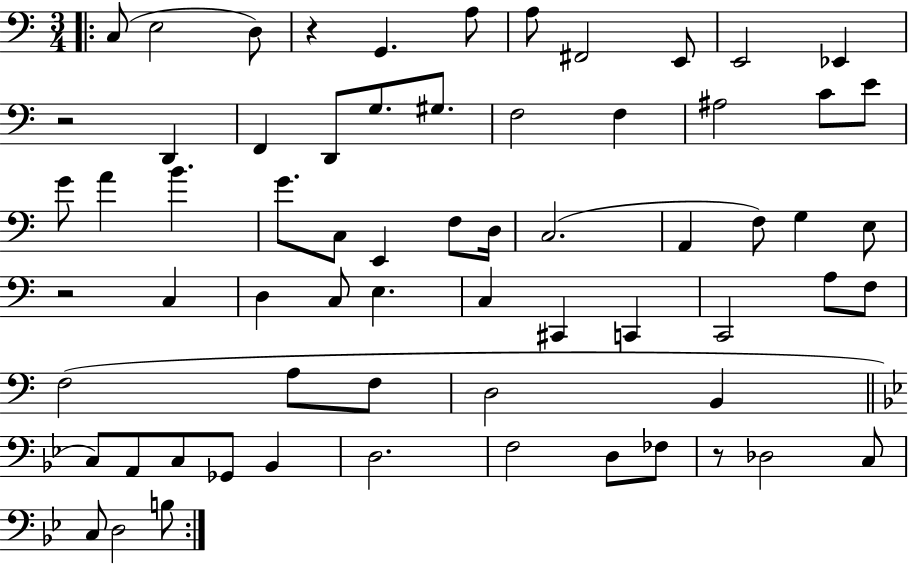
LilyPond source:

{
  \clef bass
  \numericTimeSignature
  \time 3/4
  \key c \major
  \repeat volta 2 { \bar ".|:" c8( e2 d8) | r4 g,4. a8 | a8 fis,2 e,8 | e,2 ees,4 | \break r2 d,4 | f,4 d,8 g8. gis8. | f2 f4 | ais2 c'8 e'8 | \break g'8 a'4 b'4. | g'8. c8 e,4 f8 d16 | c2.( | a,4 f8) g4 e8 | \break r2 c4 | d4 c8 e4. | c4 cis,4 c,4 | c,2 a8 f8 | \break f2( a8 f8 | d2 b,4 | \bar "||" \break \key g \minor c8) a,8 c8 ges,8 bes,4 | d2. | f2 d8 fes8 | r8 des2 c8 | \break c8 d2 b8 | }
}